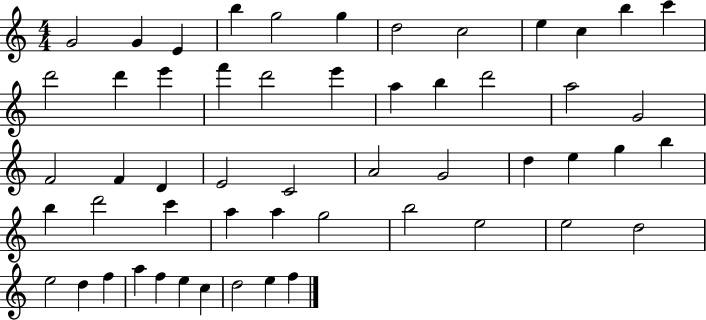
G4/h G4/q E4/q B5/q G5/h G5/q D5/h C5/h E5/q C5/q B5/q C6/q D6/h D6/q E6/q F6/q D6/h E6/q A5/q B5/q D6/h A5/h G4/h F4/h F4/q D4/q E4/h C4/h A4/h G4/h D5/q E5/q G5/q B5/q B5/q D6/h C6/q A5/q A5/q G5/h B5/h E5/h E5/h D5/h E5/h D5/q F5/q A5/q F5/q E5/q C5/q D5/h E5/q F5/q